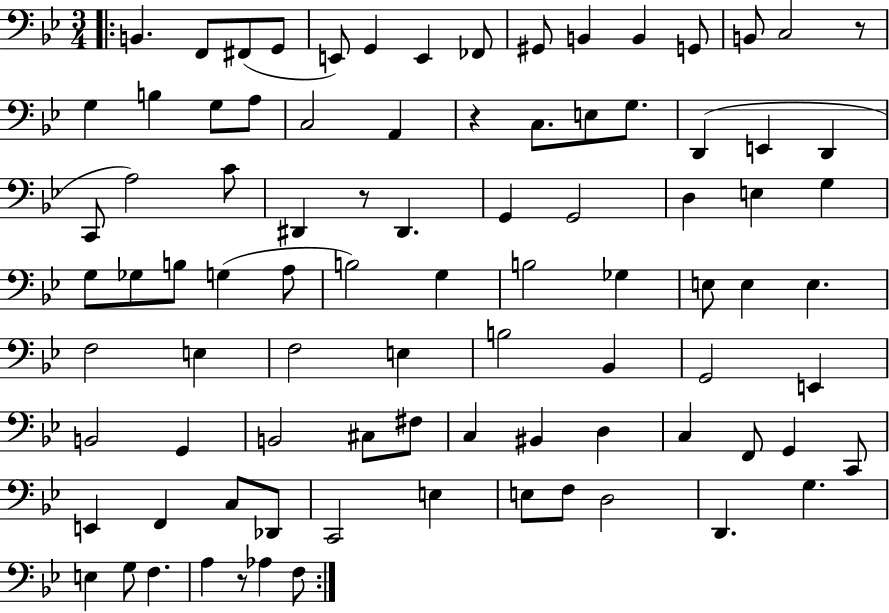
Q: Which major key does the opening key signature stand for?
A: Bb major